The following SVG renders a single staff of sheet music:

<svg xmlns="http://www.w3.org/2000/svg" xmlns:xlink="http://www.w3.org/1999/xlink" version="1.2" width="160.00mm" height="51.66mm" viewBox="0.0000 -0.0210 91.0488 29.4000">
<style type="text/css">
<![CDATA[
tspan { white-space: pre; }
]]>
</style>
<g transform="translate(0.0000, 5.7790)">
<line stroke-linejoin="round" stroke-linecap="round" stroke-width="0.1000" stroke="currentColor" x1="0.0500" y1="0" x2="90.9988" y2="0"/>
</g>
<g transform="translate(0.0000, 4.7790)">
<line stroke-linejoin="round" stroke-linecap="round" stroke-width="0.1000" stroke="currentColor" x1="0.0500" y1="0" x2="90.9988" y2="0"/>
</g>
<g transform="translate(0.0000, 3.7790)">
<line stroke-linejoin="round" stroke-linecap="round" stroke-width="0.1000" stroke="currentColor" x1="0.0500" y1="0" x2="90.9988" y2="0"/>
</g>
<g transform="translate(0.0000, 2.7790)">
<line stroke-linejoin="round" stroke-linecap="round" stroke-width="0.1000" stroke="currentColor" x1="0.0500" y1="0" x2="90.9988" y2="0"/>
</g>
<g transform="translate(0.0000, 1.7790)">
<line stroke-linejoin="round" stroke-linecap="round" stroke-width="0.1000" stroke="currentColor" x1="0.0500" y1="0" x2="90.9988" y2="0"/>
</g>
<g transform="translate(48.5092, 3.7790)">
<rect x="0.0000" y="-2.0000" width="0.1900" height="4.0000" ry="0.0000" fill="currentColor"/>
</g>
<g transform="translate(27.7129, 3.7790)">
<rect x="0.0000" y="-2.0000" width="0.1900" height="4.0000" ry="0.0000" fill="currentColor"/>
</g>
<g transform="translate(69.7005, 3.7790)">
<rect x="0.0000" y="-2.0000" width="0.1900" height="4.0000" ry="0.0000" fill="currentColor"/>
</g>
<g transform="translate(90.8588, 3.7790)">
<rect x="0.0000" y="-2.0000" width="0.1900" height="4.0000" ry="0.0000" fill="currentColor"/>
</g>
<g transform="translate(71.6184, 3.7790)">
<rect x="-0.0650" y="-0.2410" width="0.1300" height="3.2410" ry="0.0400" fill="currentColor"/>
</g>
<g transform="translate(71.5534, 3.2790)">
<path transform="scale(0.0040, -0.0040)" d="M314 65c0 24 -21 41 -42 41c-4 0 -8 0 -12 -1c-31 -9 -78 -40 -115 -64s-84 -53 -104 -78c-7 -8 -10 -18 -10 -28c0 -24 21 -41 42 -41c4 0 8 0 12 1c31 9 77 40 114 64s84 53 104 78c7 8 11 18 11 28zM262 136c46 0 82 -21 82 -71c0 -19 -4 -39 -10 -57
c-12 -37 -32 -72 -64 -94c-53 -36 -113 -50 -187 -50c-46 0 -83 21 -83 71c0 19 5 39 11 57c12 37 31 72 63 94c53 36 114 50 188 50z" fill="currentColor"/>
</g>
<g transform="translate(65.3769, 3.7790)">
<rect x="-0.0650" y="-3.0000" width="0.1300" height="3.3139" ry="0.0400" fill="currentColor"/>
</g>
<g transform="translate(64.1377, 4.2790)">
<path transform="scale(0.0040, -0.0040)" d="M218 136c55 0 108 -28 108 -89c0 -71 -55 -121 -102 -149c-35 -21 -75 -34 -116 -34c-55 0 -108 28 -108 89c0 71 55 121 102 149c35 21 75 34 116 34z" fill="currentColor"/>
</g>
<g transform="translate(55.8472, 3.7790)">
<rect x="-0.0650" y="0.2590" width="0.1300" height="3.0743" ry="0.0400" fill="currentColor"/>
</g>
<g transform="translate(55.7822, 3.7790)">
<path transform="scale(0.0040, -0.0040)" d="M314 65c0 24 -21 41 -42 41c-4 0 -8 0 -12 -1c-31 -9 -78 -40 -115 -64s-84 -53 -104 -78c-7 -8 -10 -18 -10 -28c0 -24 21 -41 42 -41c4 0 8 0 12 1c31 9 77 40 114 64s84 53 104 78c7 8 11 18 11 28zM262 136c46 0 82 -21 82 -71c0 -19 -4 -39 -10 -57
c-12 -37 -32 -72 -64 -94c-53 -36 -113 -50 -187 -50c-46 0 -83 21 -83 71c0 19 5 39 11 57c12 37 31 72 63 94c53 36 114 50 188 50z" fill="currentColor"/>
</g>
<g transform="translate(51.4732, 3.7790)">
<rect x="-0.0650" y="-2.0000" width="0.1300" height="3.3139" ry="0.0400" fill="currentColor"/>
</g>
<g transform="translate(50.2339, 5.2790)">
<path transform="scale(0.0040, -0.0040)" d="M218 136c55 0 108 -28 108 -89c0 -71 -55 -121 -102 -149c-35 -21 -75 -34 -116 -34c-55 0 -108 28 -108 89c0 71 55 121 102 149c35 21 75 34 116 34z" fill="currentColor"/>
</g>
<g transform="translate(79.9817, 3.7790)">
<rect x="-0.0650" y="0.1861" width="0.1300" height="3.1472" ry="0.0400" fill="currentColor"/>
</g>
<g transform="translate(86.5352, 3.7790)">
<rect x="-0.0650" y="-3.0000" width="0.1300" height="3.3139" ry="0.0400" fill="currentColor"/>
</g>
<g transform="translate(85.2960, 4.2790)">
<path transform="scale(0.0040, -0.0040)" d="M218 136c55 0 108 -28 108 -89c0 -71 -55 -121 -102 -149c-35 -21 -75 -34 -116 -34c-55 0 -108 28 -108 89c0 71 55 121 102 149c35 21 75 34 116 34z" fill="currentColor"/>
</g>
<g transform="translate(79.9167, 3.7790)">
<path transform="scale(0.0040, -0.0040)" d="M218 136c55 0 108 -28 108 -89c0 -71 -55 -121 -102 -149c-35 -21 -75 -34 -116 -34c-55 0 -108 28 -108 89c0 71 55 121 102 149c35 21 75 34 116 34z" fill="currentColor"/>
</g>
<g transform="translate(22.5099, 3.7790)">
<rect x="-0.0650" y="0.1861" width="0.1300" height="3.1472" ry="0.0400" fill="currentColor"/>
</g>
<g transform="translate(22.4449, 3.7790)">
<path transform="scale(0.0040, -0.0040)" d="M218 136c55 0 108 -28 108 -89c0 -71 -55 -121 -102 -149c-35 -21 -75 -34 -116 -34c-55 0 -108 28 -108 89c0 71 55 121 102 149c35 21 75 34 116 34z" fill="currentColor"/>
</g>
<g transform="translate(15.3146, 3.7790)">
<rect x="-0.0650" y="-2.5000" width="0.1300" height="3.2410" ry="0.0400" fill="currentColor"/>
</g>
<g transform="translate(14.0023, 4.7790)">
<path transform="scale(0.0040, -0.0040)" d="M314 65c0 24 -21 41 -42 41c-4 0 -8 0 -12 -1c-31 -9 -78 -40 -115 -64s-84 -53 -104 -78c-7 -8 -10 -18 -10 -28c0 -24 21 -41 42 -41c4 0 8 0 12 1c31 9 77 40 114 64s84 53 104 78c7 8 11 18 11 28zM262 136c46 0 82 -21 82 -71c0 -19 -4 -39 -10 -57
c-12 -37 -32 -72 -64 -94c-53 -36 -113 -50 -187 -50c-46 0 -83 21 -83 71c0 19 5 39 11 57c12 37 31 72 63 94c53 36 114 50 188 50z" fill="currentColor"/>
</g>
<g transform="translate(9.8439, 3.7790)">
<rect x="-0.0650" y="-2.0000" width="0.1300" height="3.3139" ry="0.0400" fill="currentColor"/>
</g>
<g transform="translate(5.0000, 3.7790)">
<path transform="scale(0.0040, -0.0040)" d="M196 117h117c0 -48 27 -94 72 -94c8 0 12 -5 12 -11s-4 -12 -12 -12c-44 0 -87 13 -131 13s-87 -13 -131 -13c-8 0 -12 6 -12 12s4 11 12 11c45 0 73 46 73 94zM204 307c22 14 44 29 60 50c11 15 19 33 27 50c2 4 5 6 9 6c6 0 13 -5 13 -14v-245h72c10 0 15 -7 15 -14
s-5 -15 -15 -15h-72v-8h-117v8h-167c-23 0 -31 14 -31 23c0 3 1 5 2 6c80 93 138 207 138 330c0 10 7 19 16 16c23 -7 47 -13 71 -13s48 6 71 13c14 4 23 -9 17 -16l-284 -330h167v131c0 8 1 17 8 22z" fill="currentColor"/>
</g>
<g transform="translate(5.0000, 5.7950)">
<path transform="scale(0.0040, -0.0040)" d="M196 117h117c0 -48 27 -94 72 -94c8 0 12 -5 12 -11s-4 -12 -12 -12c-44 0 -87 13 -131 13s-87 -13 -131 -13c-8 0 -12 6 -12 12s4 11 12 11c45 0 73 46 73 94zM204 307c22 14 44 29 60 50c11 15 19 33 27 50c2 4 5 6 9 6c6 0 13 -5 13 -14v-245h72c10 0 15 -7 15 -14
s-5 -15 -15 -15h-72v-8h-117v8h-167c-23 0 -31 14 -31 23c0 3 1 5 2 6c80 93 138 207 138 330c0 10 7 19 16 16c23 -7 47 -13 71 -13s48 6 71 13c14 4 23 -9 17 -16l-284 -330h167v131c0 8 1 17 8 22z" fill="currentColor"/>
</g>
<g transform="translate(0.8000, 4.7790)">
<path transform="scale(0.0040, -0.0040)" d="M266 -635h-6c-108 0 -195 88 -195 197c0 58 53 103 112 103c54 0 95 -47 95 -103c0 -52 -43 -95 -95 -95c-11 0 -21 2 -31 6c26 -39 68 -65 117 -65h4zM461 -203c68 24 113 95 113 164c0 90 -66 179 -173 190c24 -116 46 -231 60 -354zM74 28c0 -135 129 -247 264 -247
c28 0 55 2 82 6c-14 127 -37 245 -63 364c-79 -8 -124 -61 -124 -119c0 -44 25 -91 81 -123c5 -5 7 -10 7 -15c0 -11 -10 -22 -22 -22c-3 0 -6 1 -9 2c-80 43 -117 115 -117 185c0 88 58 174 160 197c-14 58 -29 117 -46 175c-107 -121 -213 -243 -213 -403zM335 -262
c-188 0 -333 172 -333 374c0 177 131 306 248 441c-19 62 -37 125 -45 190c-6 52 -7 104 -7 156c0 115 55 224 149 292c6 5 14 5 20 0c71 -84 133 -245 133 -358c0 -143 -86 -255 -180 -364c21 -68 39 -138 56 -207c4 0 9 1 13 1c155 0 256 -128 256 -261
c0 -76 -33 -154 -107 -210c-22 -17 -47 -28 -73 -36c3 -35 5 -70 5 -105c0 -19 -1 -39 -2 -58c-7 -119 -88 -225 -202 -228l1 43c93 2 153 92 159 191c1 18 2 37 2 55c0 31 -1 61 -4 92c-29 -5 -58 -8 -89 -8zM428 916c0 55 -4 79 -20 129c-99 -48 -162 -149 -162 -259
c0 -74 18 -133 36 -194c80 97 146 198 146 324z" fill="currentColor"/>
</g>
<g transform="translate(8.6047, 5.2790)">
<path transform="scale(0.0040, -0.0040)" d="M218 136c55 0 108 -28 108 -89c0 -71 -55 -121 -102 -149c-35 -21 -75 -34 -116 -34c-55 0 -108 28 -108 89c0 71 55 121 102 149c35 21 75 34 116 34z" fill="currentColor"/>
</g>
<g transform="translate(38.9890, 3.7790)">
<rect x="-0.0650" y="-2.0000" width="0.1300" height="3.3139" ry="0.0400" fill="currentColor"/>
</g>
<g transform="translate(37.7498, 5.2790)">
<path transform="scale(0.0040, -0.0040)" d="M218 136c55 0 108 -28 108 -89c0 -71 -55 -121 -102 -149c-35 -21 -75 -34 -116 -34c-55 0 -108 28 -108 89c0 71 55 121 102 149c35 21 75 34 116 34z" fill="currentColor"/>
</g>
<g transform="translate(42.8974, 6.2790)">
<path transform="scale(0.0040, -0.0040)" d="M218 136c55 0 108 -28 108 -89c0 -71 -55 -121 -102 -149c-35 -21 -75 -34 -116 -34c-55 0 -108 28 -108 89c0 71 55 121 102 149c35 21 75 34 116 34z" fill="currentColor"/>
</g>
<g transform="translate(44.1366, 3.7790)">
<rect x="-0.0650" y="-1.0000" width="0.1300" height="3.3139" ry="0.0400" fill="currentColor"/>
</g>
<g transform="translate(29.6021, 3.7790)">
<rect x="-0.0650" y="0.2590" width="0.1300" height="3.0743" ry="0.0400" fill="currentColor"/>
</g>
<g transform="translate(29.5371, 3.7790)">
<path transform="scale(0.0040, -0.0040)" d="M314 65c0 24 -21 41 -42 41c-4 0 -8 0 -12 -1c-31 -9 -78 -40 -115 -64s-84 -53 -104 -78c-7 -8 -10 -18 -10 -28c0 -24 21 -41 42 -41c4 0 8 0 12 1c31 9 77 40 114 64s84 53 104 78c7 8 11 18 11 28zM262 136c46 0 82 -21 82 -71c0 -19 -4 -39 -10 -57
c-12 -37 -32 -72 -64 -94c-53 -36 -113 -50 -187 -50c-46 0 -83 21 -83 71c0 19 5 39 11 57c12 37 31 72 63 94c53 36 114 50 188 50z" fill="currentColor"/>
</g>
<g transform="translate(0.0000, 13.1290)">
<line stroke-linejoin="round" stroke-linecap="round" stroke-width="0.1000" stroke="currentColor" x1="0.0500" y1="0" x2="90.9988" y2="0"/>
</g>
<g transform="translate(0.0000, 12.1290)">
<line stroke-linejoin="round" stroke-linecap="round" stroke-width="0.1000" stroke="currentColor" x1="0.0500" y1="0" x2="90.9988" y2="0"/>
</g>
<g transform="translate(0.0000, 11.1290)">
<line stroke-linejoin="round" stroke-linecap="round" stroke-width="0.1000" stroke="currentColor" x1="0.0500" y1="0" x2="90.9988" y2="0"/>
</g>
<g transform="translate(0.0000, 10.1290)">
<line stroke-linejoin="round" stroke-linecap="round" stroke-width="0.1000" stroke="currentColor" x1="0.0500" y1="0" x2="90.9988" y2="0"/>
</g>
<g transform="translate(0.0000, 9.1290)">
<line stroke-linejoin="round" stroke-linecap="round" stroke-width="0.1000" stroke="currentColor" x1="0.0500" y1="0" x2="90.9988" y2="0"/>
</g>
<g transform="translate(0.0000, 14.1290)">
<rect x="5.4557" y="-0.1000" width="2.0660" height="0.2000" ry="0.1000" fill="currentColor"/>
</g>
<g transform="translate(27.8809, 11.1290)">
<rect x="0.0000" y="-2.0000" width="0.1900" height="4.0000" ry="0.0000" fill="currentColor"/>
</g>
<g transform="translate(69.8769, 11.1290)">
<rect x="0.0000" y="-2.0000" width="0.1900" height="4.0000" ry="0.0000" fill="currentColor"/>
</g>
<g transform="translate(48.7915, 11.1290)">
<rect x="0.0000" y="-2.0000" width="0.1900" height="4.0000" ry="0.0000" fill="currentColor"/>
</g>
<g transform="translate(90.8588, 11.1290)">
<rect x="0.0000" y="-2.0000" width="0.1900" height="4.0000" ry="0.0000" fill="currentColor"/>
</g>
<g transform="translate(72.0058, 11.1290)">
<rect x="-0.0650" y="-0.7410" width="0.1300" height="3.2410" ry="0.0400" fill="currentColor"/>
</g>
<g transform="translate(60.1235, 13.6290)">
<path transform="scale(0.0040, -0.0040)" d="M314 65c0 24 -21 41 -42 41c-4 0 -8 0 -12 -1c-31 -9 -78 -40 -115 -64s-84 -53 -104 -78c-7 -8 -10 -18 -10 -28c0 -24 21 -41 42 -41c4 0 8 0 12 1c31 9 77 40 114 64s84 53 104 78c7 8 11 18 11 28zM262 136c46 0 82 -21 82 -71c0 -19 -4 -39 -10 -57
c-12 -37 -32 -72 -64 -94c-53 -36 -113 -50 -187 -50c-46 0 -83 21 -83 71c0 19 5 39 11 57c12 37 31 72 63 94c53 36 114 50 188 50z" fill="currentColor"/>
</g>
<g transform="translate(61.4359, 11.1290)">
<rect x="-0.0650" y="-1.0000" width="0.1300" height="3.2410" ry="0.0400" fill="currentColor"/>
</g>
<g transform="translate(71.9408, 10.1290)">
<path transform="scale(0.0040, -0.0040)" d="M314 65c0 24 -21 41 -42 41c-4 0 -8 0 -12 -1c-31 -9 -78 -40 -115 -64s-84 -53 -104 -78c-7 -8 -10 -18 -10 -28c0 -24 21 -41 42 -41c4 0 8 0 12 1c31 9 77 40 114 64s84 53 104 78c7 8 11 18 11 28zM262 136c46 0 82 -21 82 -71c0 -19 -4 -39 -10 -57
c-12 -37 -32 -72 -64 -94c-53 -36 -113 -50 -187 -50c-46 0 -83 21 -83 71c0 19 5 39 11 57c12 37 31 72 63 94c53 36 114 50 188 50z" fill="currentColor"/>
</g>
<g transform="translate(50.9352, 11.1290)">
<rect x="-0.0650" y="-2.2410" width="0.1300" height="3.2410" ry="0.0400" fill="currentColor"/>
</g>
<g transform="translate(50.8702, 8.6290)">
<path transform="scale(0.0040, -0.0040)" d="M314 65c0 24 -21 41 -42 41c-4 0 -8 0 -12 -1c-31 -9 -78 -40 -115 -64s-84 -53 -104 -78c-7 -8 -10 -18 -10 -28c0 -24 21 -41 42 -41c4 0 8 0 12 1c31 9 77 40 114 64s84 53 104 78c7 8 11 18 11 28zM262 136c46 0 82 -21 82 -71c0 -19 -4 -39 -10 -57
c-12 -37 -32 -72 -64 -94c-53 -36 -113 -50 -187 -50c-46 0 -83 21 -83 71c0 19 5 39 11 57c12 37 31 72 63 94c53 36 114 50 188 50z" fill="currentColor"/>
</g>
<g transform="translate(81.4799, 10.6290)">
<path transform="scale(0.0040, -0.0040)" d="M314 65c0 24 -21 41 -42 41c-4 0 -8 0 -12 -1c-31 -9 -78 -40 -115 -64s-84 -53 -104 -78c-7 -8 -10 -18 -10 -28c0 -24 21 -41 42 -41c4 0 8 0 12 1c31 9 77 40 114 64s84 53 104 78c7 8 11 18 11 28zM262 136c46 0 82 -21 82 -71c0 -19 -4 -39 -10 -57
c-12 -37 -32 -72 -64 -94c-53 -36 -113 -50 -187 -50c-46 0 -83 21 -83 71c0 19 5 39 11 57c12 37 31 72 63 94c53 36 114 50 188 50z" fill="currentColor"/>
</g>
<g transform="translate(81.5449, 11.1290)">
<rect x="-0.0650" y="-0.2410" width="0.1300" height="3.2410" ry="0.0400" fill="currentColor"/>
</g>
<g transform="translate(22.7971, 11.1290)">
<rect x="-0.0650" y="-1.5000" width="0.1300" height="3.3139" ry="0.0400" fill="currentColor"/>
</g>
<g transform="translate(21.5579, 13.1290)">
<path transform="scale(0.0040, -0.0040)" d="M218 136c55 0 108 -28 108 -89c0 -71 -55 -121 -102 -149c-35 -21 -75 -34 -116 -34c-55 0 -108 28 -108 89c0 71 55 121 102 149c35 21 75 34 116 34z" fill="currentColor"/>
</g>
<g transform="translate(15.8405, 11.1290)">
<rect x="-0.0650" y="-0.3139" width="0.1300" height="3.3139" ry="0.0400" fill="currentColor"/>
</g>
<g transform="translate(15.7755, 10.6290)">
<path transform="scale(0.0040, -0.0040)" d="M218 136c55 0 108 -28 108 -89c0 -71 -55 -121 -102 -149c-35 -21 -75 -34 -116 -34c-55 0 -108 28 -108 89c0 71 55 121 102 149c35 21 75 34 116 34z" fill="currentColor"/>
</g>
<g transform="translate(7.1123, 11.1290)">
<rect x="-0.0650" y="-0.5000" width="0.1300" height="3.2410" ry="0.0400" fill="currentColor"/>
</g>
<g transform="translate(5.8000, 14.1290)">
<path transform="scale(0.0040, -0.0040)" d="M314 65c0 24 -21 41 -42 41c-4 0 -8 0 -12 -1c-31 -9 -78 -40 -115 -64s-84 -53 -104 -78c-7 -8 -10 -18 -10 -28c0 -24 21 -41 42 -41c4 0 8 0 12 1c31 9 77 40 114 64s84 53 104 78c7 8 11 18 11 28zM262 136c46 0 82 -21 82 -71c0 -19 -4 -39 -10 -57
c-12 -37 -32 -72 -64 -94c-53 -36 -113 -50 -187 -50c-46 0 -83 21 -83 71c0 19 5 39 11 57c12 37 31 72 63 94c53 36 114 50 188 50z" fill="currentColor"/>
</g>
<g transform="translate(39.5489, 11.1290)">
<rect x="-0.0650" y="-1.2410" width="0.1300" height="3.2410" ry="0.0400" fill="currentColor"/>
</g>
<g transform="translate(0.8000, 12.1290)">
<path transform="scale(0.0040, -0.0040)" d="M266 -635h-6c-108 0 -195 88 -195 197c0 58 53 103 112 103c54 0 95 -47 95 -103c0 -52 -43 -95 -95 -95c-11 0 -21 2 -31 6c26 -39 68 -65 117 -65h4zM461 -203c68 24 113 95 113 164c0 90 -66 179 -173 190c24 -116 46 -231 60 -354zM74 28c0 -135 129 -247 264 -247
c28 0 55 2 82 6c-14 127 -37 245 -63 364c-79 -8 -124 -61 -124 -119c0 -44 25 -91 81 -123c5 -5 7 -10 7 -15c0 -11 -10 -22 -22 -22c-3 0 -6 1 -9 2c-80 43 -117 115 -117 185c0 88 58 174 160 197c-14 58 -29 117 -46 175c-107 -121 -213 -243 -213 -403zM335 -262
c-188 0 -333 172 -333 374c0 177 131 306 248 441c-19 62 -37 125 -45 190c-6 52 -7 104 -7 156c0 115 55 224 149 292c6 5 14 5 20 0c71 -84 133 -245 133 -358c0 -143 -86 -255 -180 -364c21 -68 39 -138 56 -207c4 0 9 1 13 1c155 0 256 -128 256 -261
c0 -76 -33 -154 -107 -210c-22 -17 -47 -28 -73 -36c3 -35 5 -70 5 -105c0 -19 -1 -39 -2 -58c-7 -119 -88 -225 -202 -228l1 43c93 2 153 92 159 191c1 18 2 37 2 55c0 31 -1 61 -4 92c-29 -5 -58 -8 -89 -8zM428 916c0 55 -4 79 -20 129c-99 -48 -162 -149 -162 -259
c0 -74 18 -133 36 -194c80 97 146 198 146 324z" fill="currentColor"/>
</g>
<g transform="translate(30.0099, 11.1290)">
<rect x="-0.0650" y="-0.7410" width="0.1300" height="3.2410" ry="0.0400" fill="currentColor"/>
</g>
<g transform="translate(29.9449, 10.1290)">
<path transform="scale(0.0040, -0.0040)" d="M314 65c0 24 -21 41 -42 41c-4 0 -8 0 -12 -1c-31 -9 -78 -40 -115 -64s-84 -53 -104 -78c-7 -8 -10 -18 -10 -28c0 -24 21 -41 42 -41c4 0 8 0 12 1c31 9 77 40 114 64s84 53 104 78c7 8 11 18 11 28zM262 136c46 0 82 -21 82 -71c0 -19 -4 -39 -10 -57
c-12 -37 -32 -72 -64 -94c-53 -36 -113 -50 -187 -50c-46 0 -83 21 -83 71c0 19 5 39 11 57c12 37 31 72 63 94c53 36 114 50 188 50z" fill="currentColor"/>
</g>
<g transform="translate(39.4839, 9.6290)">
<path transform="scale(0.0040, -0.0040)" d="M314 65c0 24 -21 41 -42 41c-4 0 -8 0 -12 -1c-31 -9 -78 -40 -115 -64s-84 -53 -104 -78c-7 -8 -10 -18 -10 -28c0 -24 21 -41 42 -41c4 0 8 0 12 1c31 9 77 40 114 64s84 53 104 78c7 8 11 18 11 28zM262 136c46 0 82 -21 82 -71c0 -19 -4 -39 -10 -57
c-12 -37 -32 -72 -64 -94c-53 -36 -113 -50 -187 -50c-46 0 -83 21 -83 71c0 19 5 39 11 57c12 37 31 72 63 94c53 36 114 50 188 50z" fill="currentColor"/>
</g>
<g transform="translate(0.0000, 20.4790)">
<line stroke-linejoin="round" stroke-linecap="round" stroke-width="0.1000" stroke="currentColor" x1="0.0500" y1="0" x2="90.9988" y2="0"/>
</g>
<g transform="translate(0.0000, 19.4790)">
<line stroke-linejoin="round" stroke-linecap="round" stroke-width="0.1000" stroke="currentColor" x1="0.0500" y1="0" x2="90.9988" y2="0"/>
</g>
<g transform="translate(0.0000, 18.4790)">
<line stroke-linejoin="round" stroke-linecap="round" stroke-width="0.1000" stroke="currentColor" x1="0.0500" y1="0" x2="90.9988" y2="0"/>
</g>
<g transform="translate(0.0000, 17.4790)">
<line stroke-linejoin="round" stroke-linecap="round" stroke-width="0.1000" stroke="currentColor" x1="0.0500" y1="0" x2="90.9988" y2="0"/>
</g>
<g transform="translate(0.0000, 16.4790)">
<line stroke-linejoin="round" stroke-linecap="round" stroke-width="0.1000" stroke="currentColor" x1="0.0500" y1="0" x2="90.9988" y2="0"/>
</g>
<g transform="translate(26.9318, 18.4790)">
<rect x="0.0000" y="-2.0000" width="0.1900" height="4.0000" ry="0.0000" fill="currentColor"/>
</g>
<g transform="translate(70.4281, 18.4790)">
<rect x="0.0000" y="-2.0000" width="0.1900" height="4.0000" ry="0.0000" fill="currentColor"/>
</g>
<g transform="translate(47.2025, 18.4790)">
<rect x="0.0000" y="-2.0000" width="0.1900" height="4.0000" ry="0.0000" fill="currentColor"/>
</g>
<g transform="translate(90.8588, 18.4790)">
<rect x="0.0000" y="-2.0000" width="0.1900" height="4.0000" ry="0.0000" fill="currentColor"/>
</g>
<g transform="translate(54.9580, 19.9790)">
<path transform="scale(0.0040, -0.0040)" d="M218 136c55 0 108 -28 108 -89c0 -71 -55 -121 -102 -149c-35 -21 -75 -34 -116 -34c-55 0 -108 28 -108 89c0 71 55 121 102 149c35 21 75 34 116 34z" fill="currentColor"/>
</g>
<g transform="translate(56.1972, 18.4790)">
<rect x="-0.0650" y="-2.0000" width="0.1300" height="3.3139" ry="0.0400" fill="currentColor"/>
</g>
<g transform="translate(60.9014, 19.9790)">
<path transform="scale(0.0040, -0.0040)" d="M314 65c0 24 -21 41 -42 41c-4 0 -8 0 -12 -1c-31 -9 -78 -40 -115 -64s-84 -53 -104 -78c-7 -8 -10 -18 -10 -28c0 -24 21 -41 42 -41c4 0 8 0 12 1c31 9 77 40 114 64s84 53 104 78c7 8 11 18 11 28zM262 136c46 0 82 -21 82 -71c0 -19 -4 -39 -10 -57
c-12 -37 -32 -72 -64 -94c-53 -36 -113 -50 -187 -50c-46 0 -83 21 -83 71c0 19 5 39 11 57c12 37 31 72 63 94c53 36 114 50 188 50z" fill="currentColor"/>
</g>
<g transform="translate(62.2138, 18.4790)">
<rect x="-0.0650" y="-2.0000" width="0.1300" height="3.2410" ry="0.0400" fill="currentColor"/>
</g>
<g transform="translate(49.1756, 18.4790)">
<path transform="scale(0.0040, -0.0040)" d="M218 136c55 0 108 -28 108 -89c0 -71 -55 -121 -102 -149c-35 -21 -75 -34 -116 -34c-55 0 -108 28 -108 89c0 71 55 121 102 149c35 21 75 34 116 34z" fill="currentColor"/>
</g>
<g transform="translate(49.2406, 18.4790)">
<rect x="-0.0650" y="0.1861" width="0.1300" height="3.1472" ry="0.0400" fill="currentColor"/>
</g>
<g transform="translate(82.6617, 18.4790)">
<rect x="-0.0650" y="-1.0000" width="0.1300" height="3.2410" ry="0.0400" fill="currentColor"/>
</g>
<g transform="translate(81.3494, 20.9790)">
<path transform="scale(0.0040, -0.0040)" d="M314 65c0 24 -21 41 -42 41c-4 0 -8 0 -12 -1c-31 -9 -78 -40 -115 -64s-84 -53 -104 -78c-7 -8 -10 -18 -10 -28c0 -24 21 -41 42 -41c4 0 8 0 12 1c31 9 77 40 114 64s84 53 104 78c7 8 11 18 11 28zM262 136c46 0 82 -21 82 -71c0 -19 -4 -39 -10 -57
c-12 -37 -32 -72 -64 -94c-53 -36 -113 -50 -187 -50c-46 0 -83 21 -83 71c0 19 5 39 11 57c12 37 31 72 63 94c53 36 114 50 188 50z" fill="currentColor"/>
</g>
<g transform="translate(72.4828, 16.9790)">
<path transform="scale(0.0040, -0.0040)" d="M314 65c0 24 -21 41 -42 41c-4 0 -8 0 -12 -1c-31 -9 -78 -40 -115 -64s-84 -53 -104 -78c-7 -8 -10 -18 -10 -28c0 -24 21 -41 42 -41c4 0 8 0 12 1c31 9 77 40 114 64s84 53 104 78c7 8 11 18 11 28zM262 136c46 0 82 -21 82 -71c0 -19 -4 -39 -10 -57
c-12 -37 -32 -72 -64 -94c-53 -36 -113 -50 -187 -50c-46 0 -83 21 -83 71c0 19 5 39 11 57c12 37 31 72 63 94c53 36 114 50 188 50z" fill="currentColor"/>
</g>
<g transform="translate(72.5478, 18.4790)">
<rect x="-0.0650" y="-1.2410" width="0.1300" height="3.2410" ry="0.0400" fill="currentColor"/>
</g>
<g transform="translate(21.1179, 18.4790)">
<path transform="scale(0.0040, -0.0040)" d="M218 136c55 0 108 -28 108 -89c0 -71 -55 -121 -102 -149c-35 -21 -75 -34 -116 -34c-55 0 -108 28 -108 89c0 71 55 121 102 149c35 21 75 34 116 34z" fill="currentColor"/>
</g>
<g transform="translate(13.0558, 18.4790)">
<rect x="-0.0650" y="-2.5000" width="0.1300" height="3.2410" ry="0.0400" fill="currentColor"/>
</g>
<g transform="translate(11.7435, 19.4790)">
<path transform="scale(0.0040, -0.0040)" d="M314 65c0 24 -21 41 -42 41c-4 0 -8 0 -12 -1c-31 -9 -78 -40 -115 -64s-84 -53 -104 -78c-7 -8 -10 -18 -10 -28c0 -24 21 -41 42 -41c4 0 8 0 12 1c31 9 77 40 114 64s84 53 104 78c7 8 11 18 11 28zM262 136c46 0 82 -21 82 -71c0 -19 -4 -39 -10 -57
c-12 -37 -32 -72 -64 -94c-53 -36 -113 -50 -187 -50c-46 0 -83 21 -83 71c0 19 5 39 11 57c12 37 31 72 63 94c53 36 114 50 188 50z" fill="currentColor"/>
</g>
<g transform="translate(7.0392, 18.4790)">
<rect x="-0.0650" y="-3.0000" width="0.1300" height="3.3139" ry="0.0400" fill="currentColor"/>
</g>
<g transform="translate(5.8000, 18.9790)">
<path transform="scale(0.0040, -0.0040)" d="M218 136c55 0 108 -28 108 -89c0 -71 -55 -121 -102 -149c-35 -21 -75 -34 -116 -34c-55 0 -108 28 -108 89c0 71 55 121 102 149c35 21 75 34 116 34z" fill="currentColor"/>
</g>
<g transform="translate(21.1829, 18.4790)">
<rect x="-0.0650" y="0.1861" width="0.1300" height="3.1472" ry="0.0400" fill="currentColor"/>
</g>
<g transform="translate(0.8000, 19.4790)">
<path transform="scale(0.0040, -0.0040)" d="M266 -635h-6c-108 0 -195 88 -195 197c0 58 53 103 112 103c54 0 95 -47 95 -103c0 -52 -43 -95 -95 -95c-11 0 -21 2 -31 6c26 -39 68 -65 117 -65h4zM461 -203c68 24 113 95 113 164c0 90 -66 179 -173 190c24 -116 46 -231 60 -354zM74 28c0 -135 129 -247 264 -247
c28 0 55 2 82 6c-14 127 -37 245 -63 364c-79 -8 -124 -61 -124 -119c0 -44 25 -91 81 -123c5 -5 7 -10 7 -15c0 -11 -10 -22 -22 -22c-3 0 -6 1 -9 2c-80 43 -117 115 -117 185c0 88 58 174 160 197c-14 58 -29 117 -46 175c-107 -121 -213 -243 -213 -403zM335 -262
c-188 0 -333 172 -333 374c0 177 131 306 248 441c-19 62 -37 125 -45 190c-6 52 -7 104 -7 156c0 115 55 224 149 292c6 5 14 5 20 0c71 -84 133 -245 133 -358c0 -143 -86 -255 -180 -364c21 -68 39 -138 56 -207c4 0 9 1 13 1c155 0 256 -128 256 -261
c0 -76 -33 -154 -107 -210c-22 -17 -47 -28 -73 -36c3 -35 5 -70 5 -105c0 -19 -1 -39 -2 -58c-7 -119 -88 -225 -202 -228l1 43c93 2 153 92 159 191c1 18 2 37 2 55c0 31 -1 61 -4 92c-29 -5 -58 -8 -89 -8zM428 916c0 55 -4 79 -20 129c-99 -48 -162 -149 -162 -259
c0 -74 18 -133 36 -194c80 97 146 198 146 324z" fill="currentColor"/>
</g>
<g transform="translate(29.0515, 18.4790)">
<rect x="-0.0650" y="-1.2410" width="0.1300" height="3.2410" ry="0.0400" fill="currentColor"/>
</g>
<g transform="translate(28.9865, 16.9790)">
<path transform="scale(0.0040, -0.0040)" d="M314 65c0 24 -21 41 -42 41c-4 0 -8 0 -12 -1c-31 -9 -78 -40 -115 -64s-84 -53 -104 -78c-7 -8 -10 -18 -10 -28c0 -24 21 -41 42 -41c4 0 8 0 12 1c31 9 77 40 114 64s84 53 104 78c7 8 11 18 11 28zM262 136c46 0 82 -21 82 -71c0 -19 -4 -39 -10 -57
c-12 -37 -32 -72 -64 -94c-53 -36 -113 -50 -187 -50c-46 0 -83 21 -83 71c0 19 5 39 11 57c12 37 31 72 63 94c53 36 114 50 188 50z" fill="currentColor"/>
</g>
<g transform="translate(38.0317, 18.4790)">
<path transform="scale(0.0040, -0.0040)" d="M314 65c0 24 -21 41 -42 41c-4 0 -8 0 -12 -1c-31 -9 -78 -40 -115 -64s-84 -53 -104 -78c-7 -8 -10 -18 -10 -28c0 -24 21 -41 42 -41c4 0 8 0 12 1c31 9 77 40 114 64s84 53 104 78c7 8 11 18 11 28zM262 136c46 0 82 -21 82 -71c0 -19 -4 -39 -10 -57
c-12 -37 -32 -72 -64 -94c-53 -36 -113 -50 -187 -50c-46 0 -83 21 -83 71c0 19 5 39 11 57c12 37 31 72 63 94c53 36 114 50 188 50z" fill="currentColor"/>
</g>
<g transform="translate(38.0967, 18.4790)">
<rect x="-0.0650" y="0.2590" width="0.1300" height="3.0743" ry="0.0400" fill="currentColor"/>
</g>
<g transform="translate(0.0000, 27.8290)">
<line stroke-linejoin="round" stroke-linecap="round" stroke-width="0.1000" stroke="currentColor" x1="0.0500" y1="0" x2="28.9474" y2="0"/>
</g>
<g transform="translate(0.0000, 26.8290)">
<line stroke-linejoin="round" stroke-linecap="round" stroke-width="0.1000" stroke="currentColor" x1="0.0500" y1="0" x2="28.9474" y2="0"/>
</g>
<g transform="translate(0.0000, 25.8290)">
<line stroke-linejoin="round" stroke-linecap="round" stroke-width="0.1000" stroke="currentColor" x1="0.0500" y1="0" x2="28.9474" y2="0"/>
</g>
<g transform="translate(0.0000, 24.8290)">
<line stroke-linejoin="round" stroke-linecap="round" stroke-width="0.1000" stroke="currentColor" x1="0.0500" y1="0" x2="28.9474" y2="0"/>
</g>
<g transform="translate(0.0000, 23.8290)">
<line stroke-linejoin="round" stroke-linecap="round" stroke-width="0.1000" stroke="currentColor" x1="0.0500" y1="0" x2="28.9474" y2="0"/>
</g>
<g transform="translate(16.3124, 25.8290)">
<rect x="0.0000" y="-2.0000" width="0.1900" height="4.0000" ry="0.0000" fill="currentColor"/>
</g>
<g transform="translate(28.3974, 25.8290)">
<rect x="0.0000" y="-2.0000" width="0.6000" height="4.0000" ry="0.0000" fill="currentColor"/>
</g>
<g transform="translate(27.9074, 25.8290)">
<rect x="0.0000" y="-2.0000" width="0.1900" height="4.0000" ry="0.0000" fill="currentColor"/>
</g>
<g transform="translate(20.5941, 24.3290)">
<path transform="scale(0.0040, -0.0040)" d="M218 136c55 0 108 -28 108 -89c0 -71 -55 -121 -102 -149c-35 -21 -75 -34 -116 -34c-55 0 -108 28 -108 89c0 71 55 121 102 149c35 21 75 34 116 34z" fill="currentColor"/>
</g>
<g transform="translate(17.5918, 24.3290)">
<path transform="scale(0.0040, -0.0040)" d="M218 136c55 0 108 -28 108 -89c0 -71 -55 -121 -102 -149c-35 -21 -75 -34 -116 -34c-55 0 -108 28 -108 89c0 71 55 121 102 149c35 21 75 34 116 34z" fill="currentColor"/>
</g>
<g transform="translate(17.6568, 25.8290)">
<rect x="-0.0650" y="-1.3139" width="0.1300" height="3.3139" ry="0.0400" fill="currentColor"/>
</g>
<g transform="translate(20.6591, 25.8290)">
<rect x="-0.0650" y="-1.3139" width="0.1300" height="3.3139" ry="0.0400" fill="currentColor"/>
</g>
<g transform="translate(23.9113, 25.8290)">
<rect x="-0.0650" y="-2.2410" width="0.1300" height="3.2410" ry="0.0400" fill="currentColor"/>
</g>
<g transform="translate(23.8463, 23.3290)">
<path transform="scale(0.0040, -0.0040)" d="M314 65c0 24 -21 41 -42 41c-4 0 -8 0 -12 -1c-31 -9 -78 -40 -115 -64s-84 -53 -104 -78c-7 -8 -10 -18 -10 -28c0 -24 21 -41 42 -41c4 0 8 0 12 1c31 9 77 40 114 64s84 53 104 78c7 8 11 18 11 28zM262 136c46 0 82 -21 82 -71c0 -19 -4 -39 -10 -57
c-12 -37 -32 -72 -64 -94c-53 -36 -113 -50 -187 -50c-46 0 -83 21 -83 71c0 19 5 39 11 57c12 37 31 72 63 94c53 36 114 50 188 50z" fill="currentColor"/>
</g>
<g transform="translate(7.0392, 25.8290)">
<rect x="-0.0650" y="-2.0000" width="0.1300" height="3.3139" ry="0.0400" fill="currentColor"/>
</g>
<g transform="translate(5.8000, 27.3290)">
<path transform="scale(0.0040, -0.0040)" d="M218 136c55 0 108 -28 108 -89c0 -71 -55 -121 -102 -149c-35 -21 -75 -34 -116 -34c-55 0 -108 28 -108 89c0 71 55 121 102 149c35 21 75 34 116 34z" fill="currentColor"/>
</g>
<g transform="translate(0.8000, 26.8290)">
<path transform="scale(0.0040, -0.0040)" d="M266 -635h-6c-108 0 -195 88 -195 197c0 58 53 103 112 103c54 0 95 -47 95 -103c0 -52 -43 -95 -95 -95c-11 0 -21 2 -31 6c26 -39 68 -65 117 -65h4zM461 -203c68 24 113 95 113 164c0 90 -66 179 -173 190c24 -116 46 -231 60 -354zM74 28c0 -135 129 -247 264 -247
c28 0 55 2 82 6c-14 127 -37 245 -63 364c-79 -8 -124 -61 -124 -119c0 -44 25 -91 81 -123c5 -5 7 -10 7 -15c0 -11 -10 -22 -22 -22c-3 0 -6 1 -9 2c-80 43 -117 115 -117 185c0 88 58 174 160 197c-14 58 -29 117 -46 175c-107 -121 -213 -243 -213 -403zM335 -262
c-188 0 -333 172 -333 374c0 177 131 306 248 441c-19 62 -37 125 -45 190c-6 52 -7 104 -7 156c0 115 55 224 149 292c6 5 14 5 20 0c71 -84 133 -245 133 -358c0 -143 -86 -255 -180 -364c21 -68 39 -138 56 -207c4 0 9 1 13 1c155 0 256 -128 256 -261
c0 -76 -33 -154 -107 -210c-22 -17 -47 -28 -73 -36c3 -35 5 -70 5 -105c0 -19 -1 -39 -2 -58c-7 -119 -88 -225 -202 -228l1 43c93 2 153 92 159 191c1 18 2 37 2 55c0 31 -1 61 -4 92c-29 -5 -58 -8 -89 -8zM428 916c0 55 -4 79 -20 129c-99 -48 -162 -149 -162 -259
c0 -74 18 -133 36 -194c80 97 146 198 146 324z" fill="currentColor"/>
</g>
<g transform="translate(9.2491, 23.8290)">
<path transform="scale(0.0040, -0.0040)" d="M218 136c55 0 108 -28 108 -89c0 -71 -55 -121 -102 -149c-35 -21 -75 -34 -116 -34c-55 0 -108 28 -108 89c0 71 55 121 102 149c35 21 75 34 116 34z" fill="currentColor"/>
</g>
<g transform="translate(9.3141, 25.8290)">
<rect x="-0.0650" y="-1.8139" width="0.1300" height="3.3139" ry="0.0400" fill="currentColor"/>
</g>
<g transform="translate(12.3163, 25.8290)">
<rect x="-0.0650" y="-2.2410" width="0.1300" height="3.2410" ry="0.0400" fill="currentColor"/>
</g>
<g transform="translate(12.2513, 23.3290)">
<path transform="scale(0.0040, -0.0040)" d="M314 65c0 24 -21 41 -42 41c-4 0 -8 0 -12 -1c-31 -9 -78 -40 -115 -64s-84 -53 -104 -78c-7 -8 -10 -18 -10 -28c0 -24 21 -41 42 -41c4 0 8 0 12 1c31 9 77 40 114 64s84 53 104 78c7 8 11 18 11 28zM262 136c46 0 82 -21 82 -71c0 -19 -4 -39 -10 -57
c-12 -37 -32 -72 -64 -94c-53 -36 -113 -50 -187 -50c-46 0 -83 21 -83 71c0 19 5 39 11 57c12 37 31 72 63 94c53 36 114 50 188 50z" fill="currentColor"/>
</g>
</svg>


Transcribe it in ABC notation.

X:1
T:
M:4/4
L:1/8
K:C
F2 G4 B2 | B4 F2 D2 | F2 B4 A2 | c4 B2 A2 |
C4 c2 E2 | d4 e4 | g4 D4 | d4 c4 |
A2 G4 B2 | e4 B4 | B2 F2 F4 | e4 D4 |
F2 f2 g4 | e2 e2 g4 |]